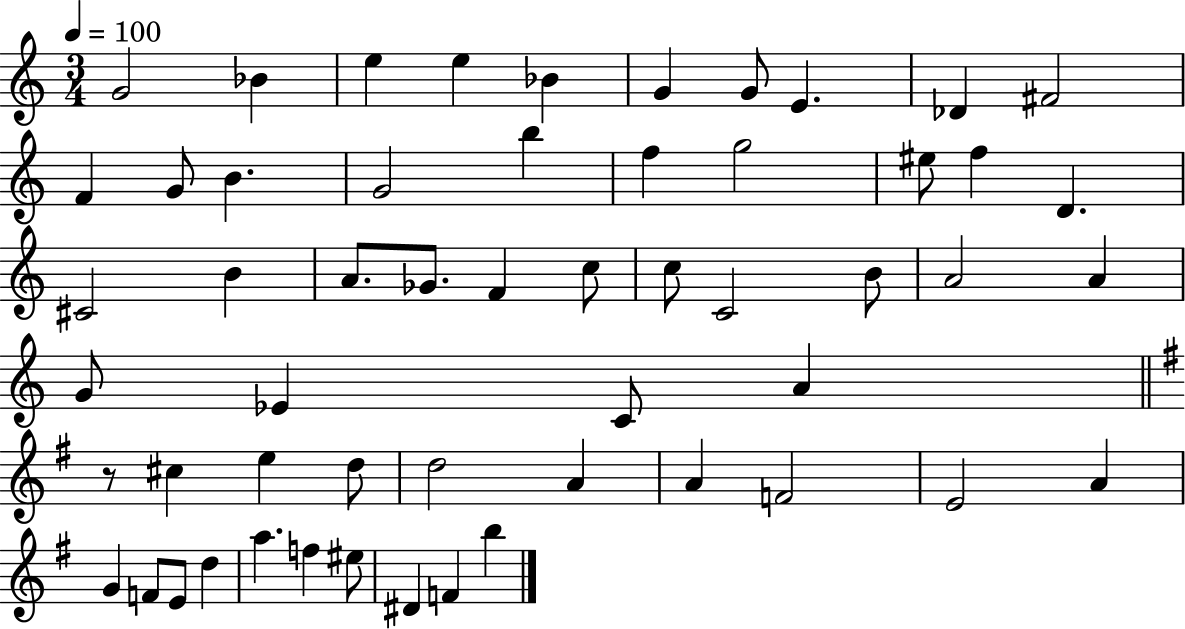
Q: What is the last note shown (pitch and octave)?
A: B5